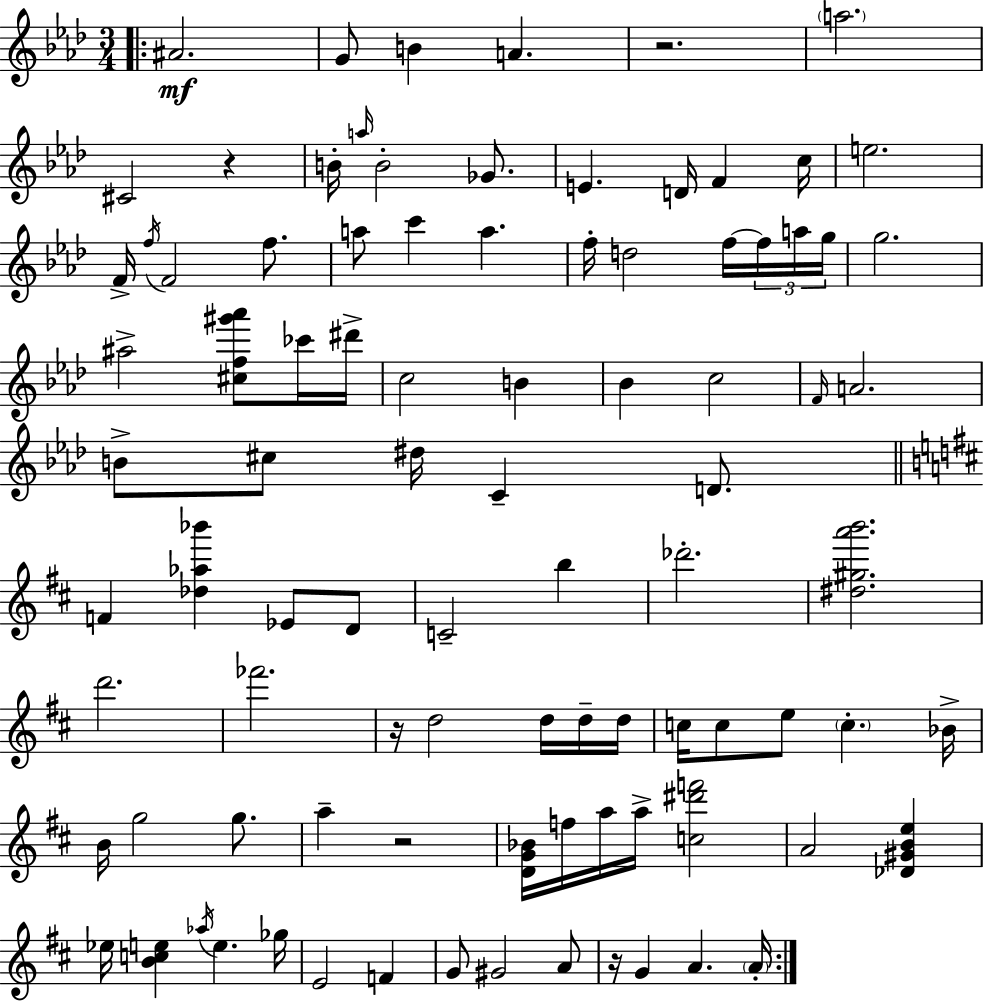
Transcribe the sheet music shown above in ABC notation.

X:1
T:
M:3/4
L:1/8
K:Ab
|: !mf!^A6 | G =B2 =A3 | z6 | =a6 |
^C4 z2 | .=B/2 {=a/2} .=B4 _G3/2 | =E3 =D/2 F2 c/2 | =e6 |
!accent!F/2 {/f/2} F4 f3/2 | =a c'2 =a3 | .f/2 =d4 f/2- (3f/2 =a/2 g/2 | g6 |
!accent!^a4 [^cf^g'_a'] _c'/2 !accent!^d'/2 | c4 =B2 | B2 c4 | {F/2} =A6 |
!accent!=B ^c ^d/2 !tenuto!=C2 =D3/2 ||
K:Bm
=F2 [_d_a_b']2 _E =D | !tenuto!=C4 b2 | ._d'6 | [^d^ga'b']6 |
d'6 | _f'6 | z/2 d4 d/2 !tenuto!d/2 d/2 | =c/2 =c e .=c3 !accent!_B/2 |
B/2 g4 g3/2 | !tenuto!a2 z4 | [DG_B]/2 =f/2 a/2 !accent!a/2 [=c^d'=f']4 | A4 [_D^GBe]2 |
_e/2 [B=c=e]2 {/_a/2} =e3 _g/2 | E4 =F2 | G ^G4 A | z/2 G2 A3 .A/2 :|